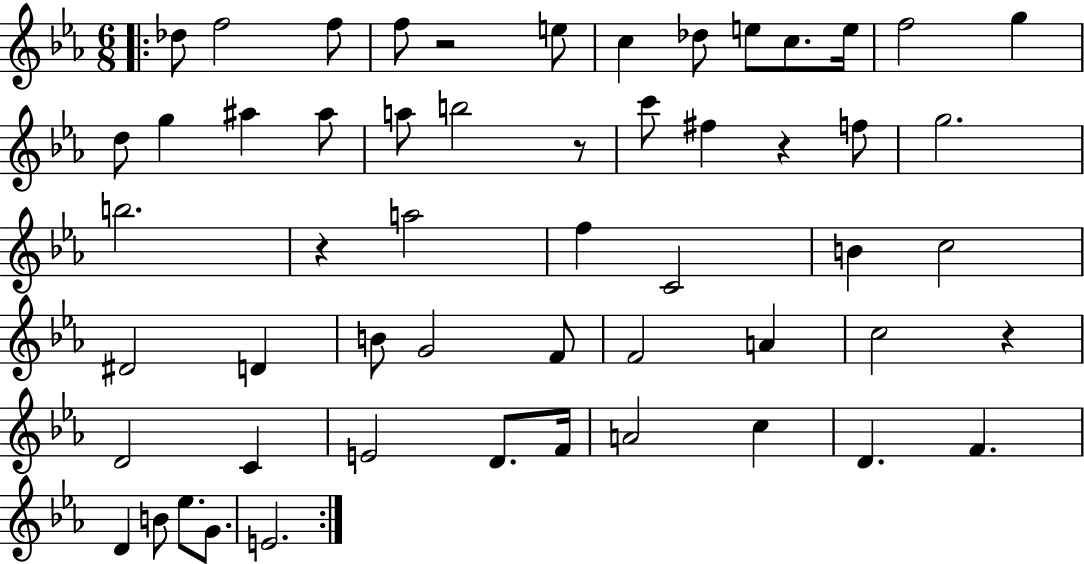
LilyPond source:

{
  \clef treble
  \numericTimeSignature
  \time 6/8
  \key ees \major
  \repeat volta 2 { \bar ".|:" des''8 f''2 f''8 | f''8 r2 e''8 | c''4 des''8 e''8 c''8. e''16 | f''2 g''4 | \break d''8 g''4 ais''4 ais''8 | a''8 b''2 r8 | c'''8 fis''4 r4 f''8 | g''2. | \break b''2. | r4 a''2 | f''4 c'2 | b'4 c''2 | \break dis'2 d'4 | b'8 g'2 f'8 | f'2 a'4 | c''2 r4 | \break d'2 c'4 | e'2 d'8. f'16 | a'2 c''4 | d'4. f'4. | \break d'4 b'8 ees''8. g'8. | e'2. | }
}